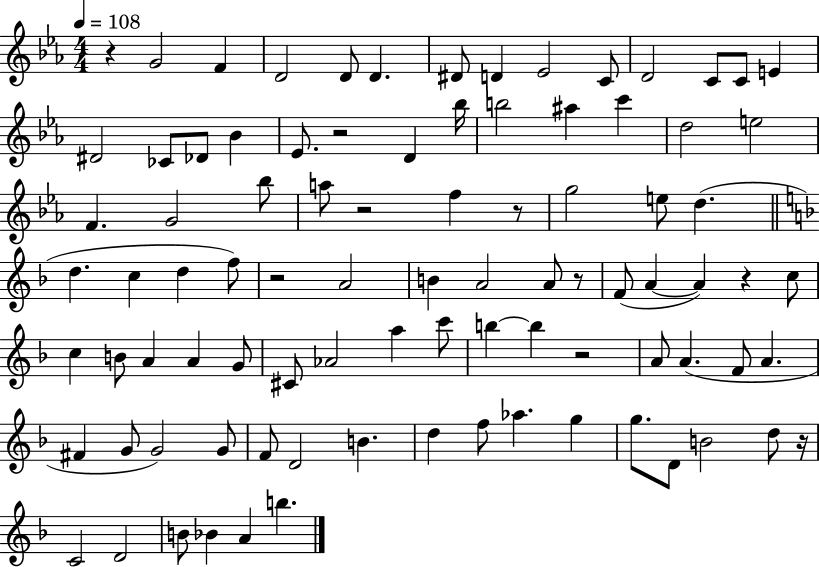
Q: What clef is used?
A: treble